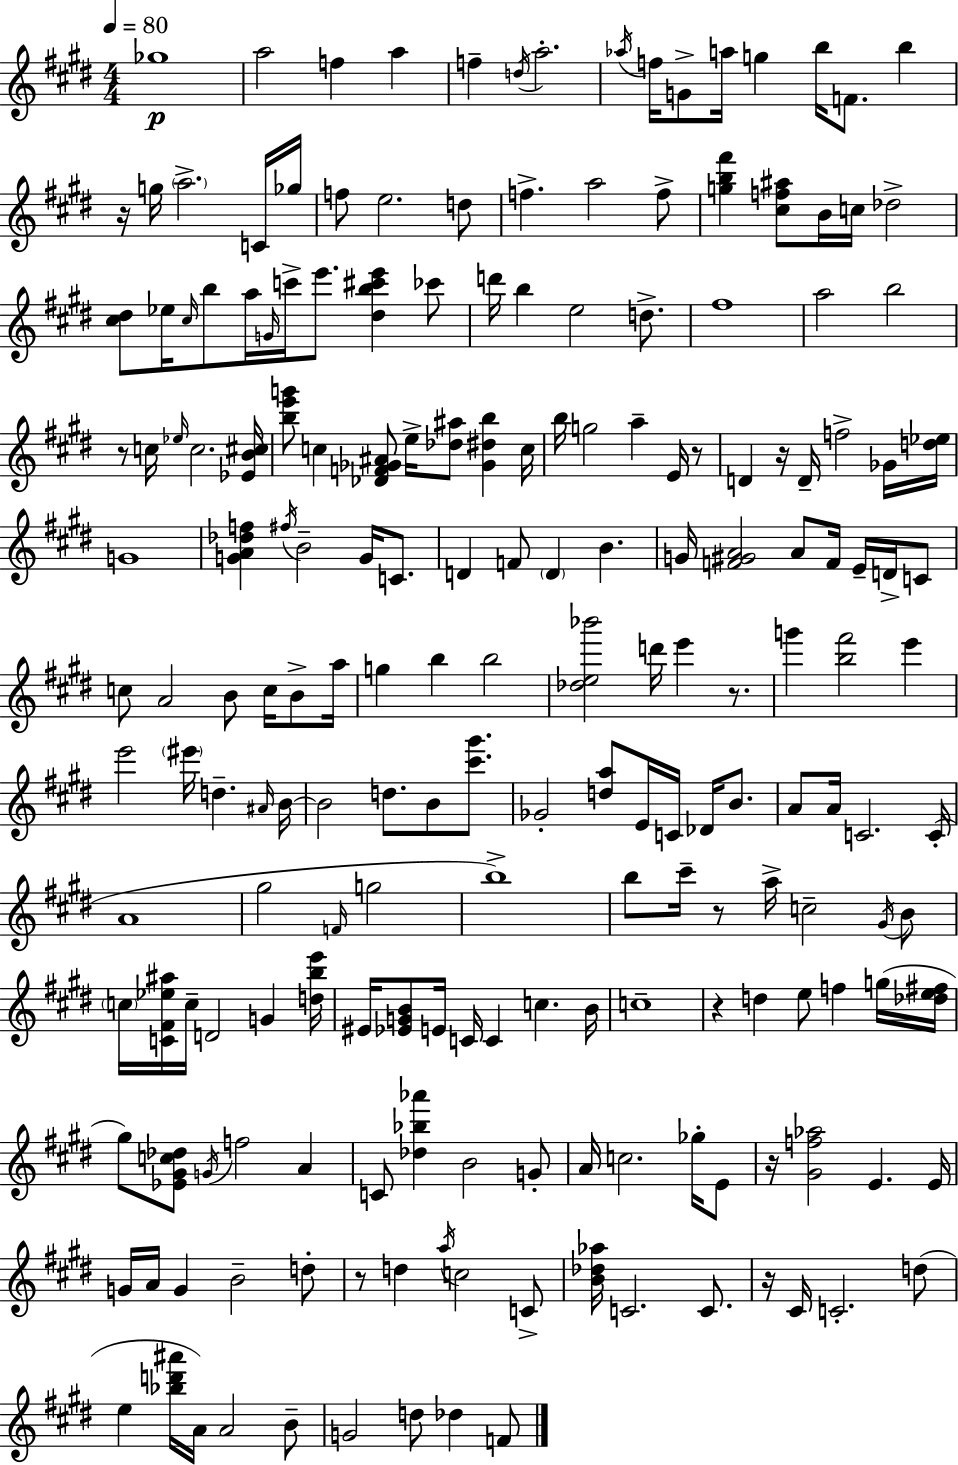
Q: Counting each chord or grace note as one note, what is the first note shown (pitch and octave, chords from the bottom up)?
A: Gb5